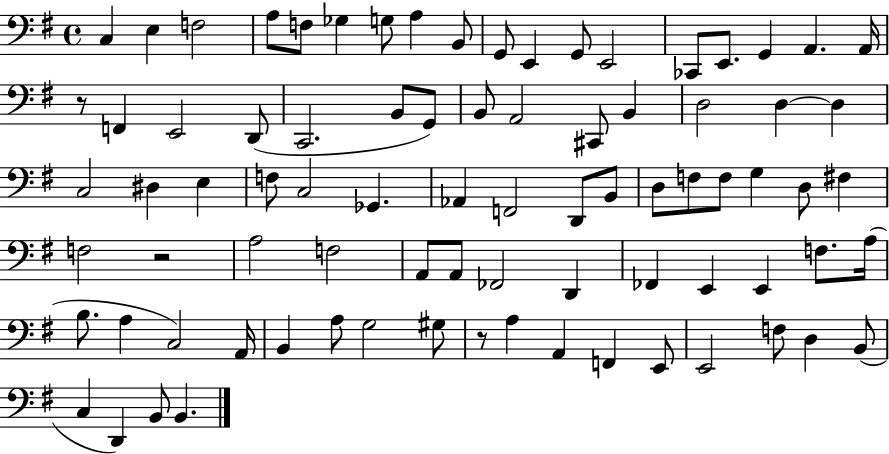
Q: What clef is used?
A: bass